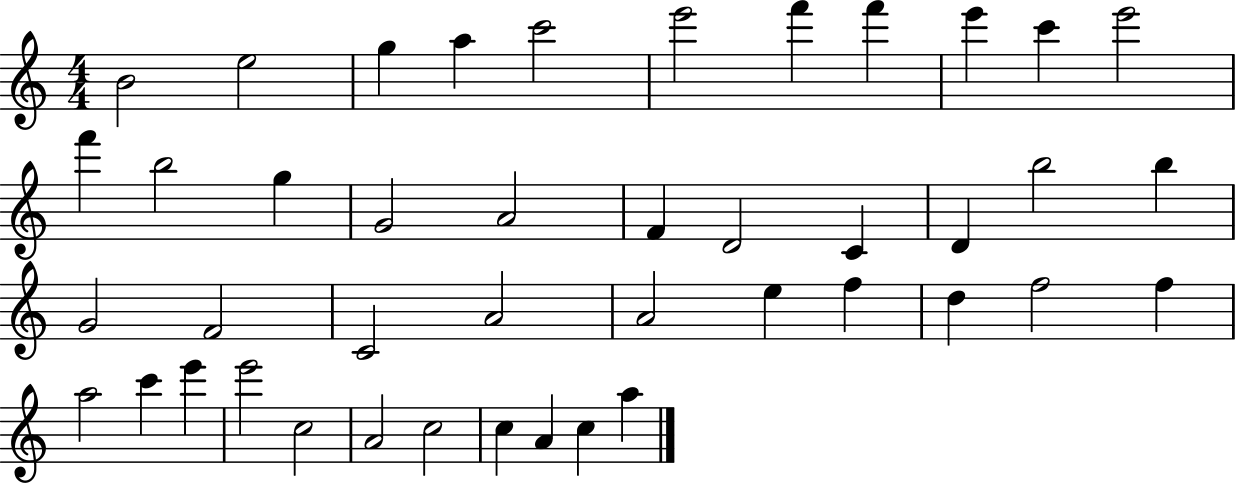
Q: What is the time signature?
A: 4/4